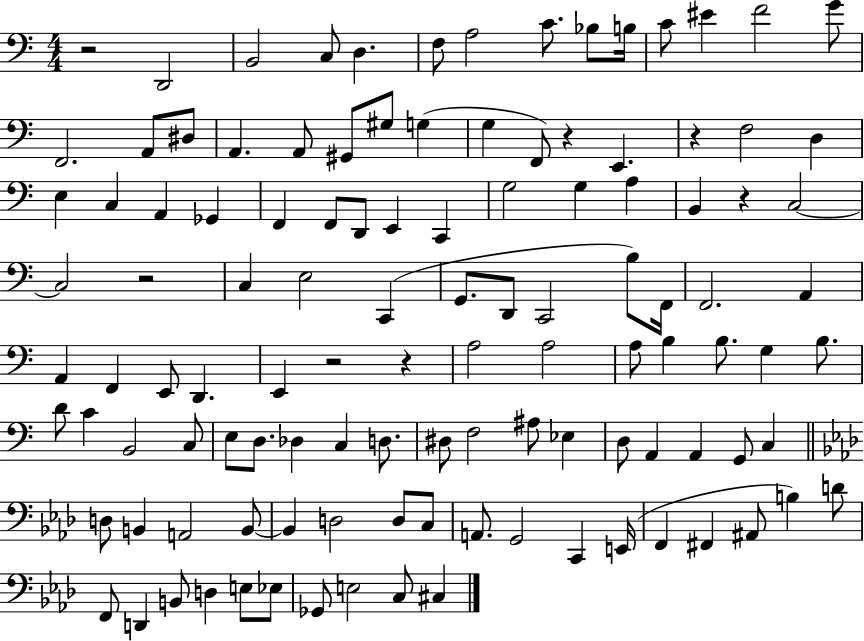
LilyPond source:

{
  \clef bass
  \numericTimeSignature
  \time 4/4
  \key c \major
  r2 d,2 | b,2 c8 d4. | f8 a2 c'8. bes8 b16 | c'8 eis'4 f'2 g'8 | \break f,2. a,8 dis8 | a,4. a,8 gis,8 gis8 g4( | g4 f,8) r4 e,4. | r4 f2 d4 | \break e4 c4 a,4 ges,4 | f,4 f,8 d,8 e,4 c,4 | g2 g4 a4 | b,4 r4 c2~ | \break c2 r2 | c4 e2 c,4( | g,8. d,8 c,2 b8) f,16 | f,2. a,4 | \break a,4 f,4 e,8 d,4. | e,4 r2 r4 | a2 a2 | a8 b4 b8. g4 b8. | \break d'8 c'4 b,2 c8 | e8 d8. des4 c4 d8. | dis8 f2 ais8 ees4 | d8 a,4 a,4 g,8 c4 | \break \bar "||" \break \key aes \major d8 b,4 a,2 b,8~ | b,4 d2 d8 c8 | a,8. g,2 c,4 e,16( | f,4 fis,4 ais,8 b4) d'8 | \break f,8 d,4 b,8 d4 e8 ees8 | ges,8 e2 c8 cis4 | \bar "|."
}